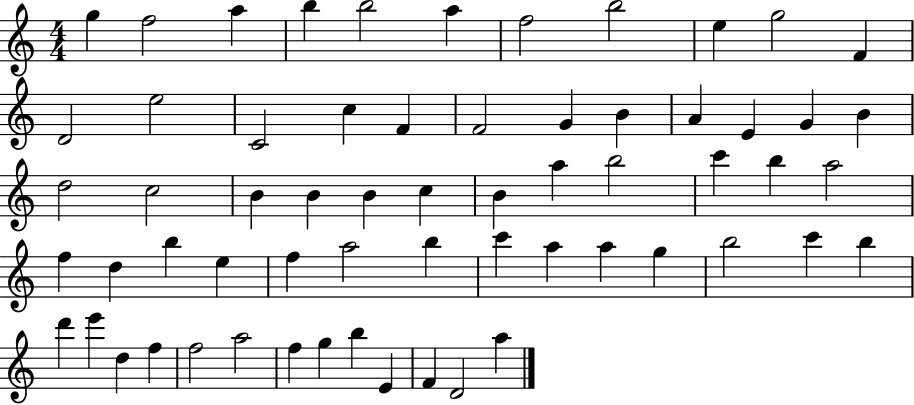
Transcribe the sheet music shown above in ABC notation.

X:1
T:
M:4/4
L:1/8
K:C
g2 f4 a2 | b2 b4 a2 | f4 b4 | e2 g4 F2 |
D4 e4 | C4 c2 F2 | F4 G2 B2 | A2 E2 G2 B2 |
d4 c4 | B2 B2 B2 c2 | B2 a2 b4 | c'2 b2 a4 |
f2 d2 b2 e2 | f2 a4 b2 | c'2 a2 a2 g2 | b4 c'2 b2 |
d'2 e'2 d2 f2 | f4 a4 | f2 g2 b2 E2 | F2 D4 a2 |]